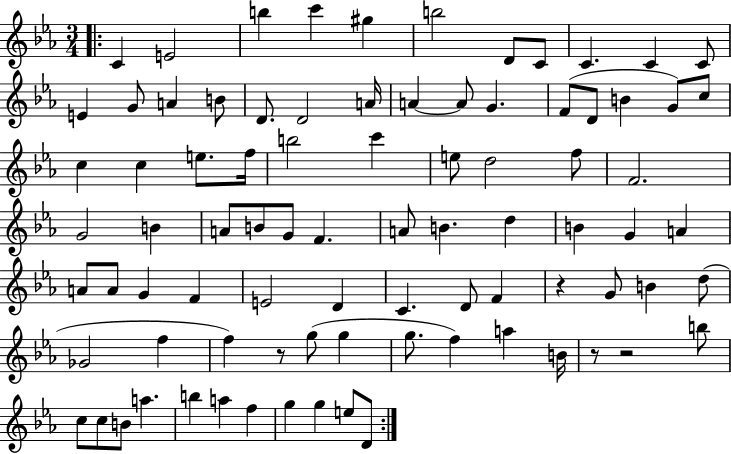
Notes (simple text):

C4/q E4/h B5/q C6/q G#5/q B5/h D4/e C4/e C4/q. C4/q C4/e E4/q G4/e A4/q B4/e D4/e. D4/h A4/s A4/q A4/e G4/q. F4/e D4/e B4/q G4/e C5/e C5/q C5/q E5/e. F5/s B5/h C6/q E5/e D5/h F5/e F4/h. G4/h B4/q A4/e B4/e G4/e F4/q. A4/e B4/q. D5/q B4/q G4/q A4/q A4/e A4/e G4/q F4/q E4/h D4/q C4/q. D4/e F4/q R/q G4/e B4/q D5/e Gb4/h F5/q F5/q R/e G5/e G5/q G5/e. F5/q A5/q B4/s R/e R/h B5/e C5/e C5/e B4/e A5/q. B5/q A5/q F5/q G5/q G5/q E5/e D4/e